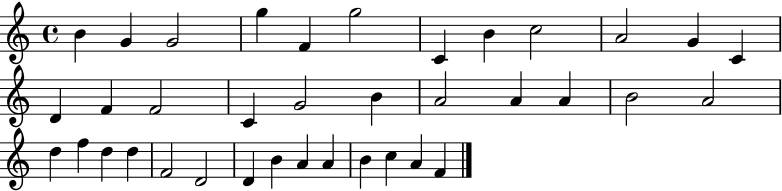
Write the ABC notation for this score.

X:1
T:
M:C
L:1/8
K:C
B2 G2 G4 | g2 F2 g4 | C2 B2 c4 | A4 G2 C2 |
D2 F2 F4 | C2 G4 B2 | A4 A2 A2 | B4 A4 |
d2 f2 d2 d2 | F4 D4 | D2 B2 A2 A2 | B2 c2 A2 F2 |]